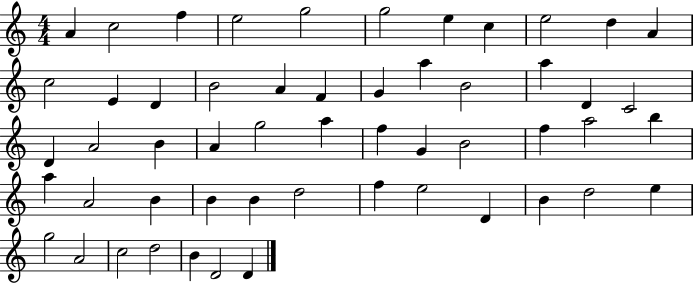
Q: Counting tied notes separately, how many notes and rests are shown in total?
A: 54